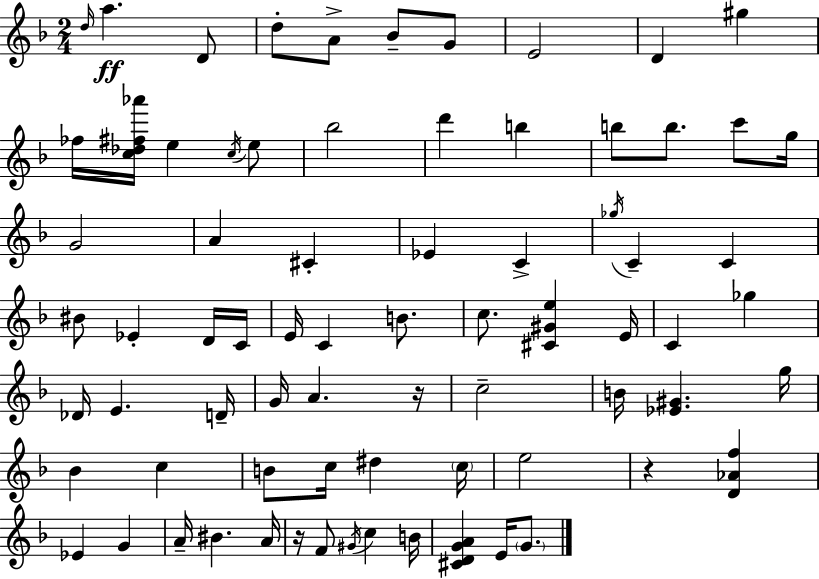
{D5/s} A5/q. D4/e D5/e A4/e Bb4/e G4/e E4/h D4/q G#5/q Fb5/s [C5,Db5,F#5,Ab6]/s E5/q {C5/s} E5/e Bb5/h D6/q B5/q B5/e B5/e. C6/e G5/s G4/h A4/q C#4/q Eb4/q C4/q {Gb5/s} C4/q C4/q B#4/e Eb4/q D4/s C4/s E4/s C4/q B4/e. C5/e. [C#4,G#4,E5]/q E4/s C4/q Gb5/q Db4/s E4/q. D4/s G4/s A4/q. R/s C5/h B4/s [Eb4,G#4]/q. G5/s Bb4/q C5/q B4/e C5/s D#5/q C5/s E5/h R/q [D4,Ab4,F5]/q Eb4/q G4/q A4/s B#4/q. A4/s R/s F4/e {G#4/s} C5/q B4/s [C#4,D4,G4,A4]/q E4/s G4/e.